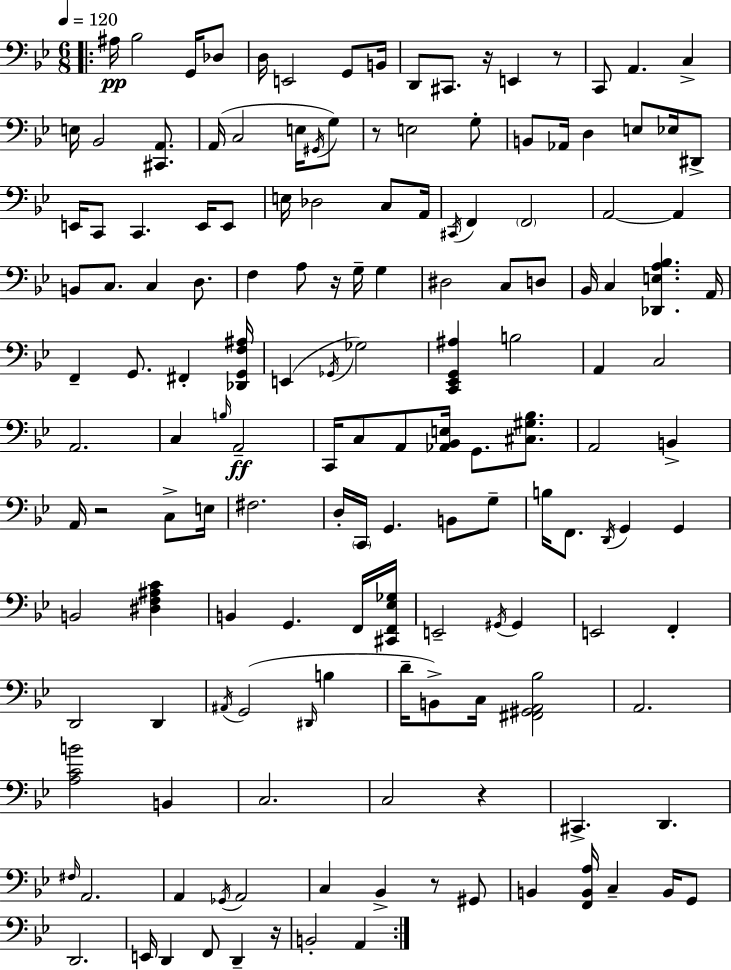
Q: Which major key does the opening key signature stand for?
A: Bb major